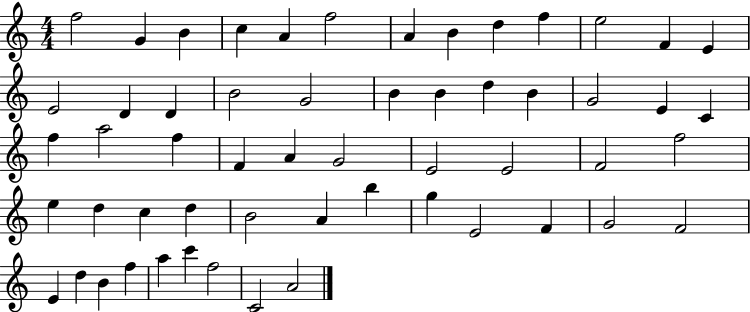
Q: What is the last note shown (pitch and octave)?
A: A4